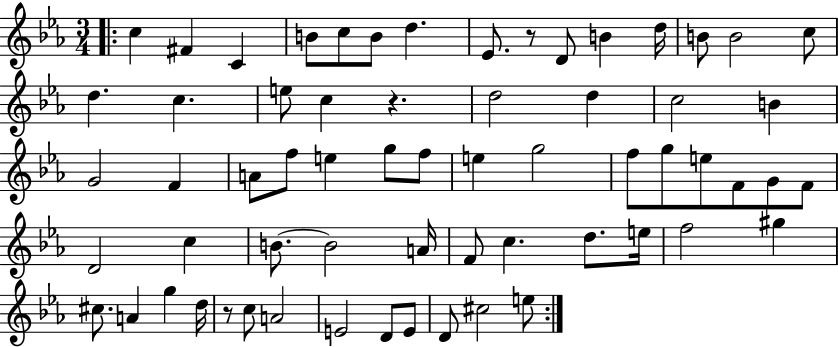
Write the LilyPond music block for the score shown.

{
  \clef treble
  \numericTimeSignature
  \time 3/4
  \key ees \major
  \repeat volta 2 { \bar ".|:" c''4 fis'4 c'4 | b'8 c''8 b'8 d''4. | ees'8. r8 d'8 b'4 d''16 | b'8 b'2 c''8 | \break d''4. c''4. | e''8 c''4 r4. | d''2 d''4 | c''2 b'4 | \break g'2 f'4 | a'8 f''8 e''4 g''8 f''8 | e''4 g''2 | f''8 g''8 e''8 f'8 g'8 f'8 | \break d'2 c''4 | b'8.~ b'2 a'16 | f'8 c''4. d''8. e''16 | f''2 gis''4 | \break cis''8. a'4 g''4 d''16 | r8 c''8 a'2 | e'2 d'8 e'8 | d'8 cis''2 e''8 | \break }
}